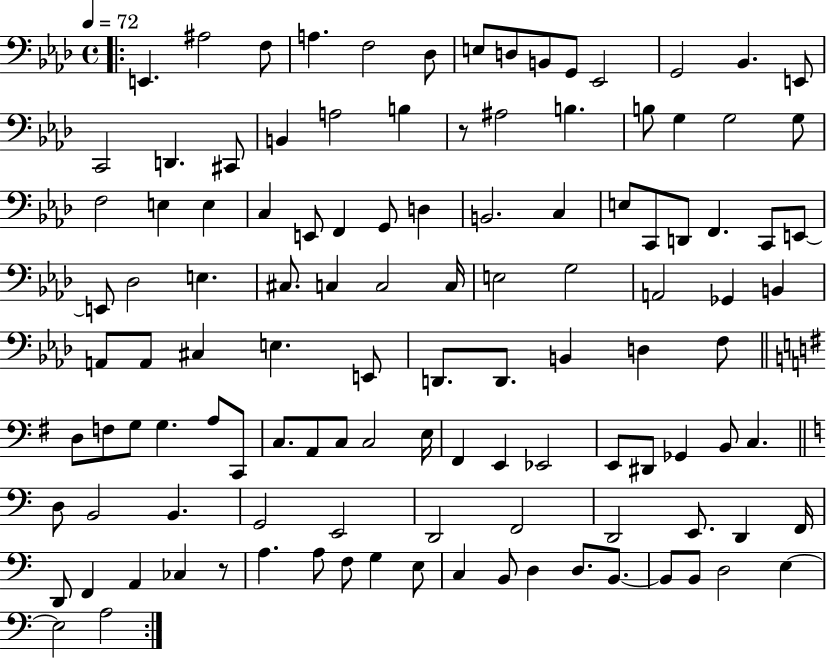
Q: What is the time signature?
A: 4/4